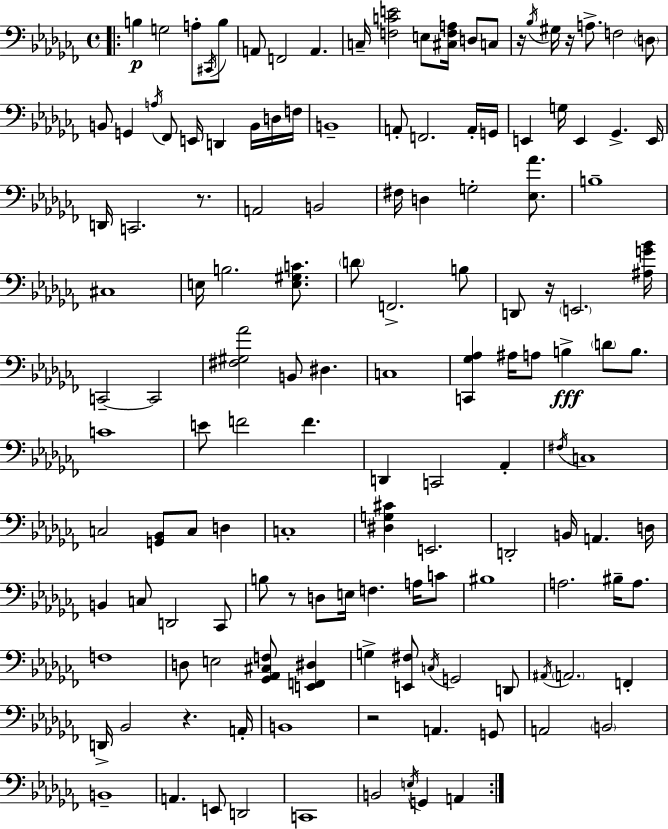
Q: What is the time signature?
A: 4/4